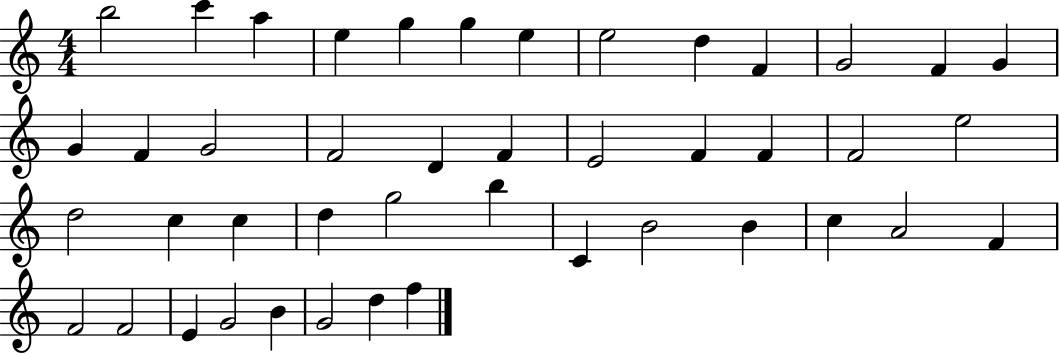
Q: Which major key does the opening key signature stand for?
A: C major